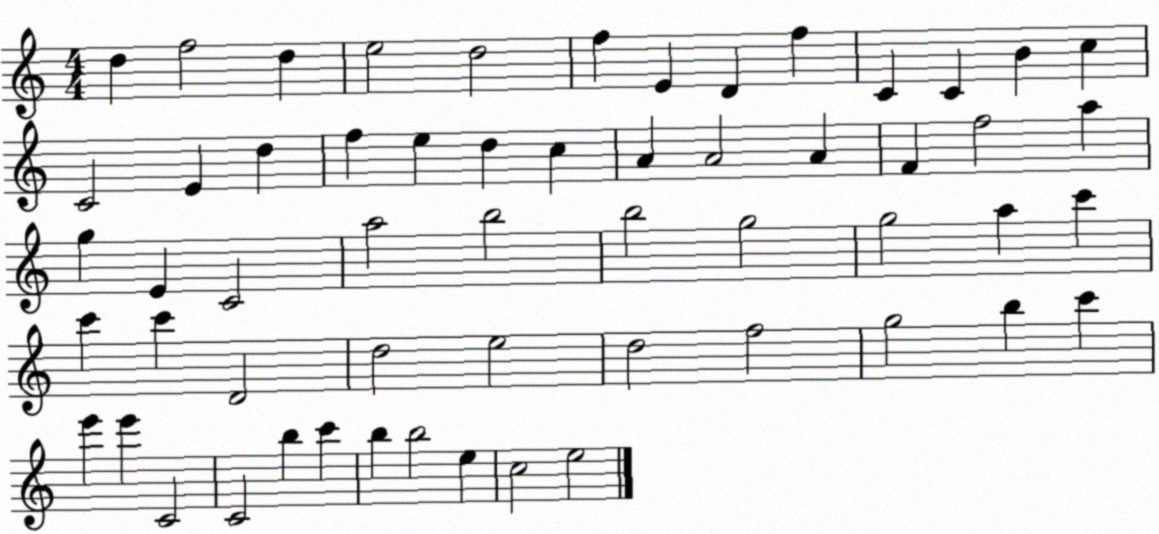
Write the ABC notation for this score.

X:1
T:
M:4/4
L:1/8
K:C
d2 f4 d2 | e4 d4 | f2 E2 D2 f2 | C2 C2 B2 c2 |
C4 E2 d2 | f2 e2 d2 c2 | A2 A4 A2 | F2 f4 a2 |
g2 E2 C4 | a4 b4 | b4 g4 | g4 a2 c'2 |
c'2 c'2 D4 | d4 e4 | d4 f4 | g4 b2 c'2 |
e'2 e'2 C4 | C4 b2 c'2 | b2 b4 e2 | c4 e4 |]